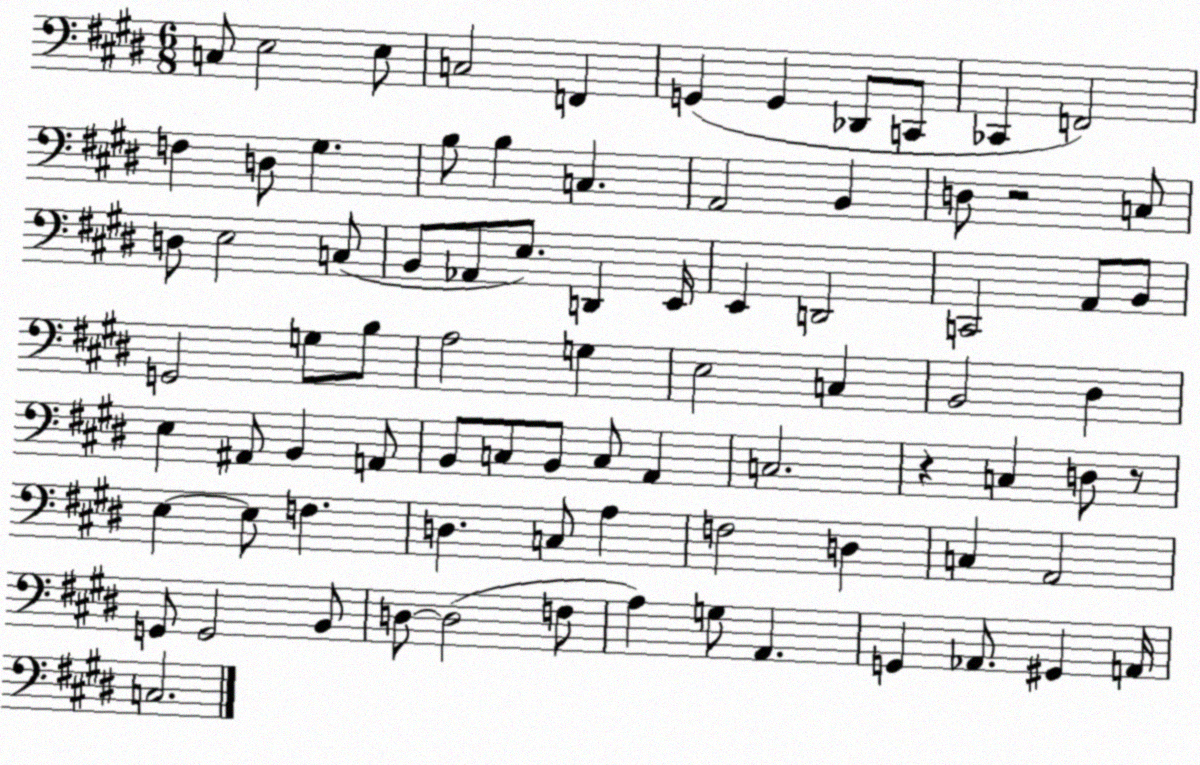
X:1
T:
M:6/8
L:1/8
K:E clef=bass
=C, E,4 E, | =C,4 =F,,2 | (=G,,2 =G,,2 _D,, =C,, | _C,,2 =F,,4) |
=F,2 =D, G,3 | B, B,2 =C,3 | A,,4 B,,2 | =D, z4 =C, |
=D, E,4 (=C, | B,, _A,, E,3/2) =D,,2 E,,/2 | E,,2 =D,,4 | =C,,4 A,, B,, |
=G,,4 =G, B, | A,4 =G,2 | E,4 =C,2 | B,,4 D,2 |
E,2 ^A,, B,,2 =A,, | B,, =C, B,, =C, A,,2 | =C,6 | z2 =C,2 =D, z |
E,2- E, =F,3 | =D,3 =C, A,2 | =F,4 =D,2 | =C,2 A,,4 |
=G,, =G,,4 B,, | =D,- (=D,4 =F, | A,2) =G, A,,3 | =G,,2 _A,,3/2 ^G,,2 =A,,/2 |
=C,6 |]